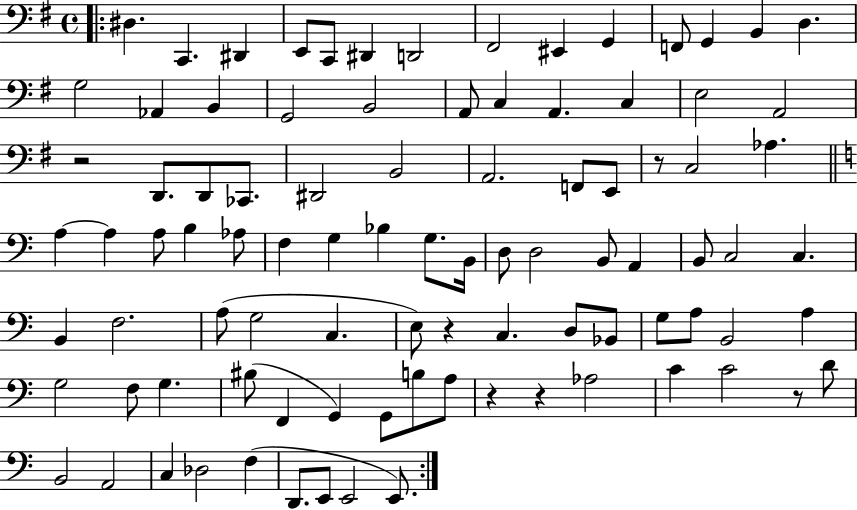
{
  \clef bass
  \time 4/4
  \defaultTimeSignature
  \key g \major
  \repeat volta 2 { \bar ".|:" dis4. c,4. dis,4 | e,8 c,8 dis,4 d,2 | fis,2 eis,4 g,4 | f,8 g,4 b,4 d4. | \break g2 aes,4 b,4 | g,2 b,2 | a,8 c4 a,4. c4 | e2 a,2 | \break r2 d,8. d,8 ces,8. | dis,2 b,2 | a,2. f,8 e,8 | r8 c2 aes4. | \break \bar "||" \break \key c \major a4~ a4 a8 b4 aes8 | f4 g4 bes4 g8. b,16 | d8 d2 b,8 a,4 | b,8 c2 c4. | \break b,4 f2. | a8( g2 c4. | e8) r4 c4. d8 bes,8 | g8 a8 b,2 a4 | \break g2 f8 g4. | bis8( f,4 g,4) g,8 b8 a8 | r4 r4 aes2 | c'4 c'2 r8 d'8 | \break b,2 a,2 | c4 des2 f4( | d,8. e,8 e,2 e,8.) | }
}